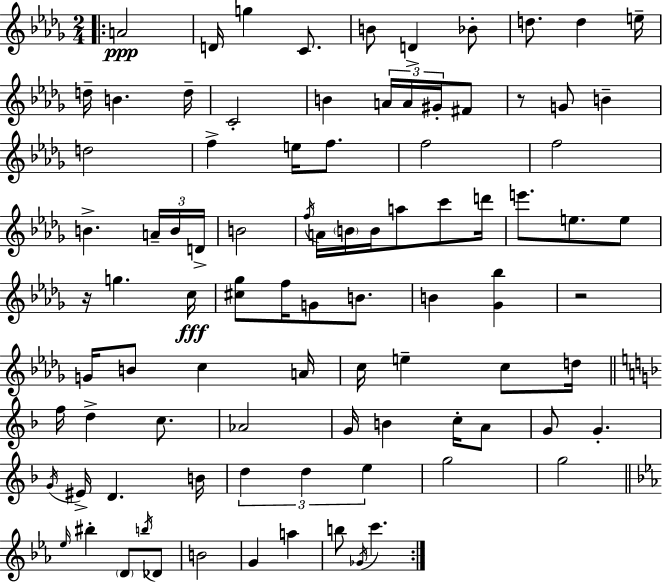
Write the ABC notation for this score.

X:1
T:
M:2/4
L:1/8
K:Bbm
|: !ppp!=A4 | =D/2 =g2 C3/2 | =B !accent!=D2 ._B | =d3/2 =d2 !tenuto!=e/2 |
!tenuto!=d/2 =B3 !tenuto!=d/2 | .C4 | =B2 (3=A/2 =A/2 .^G/2 ^F | z =G !tenuto!=B2 |
=d4 | !accent!f2 =e/2 f3/2 | f4 | f4 |
!accent!=B3 (3!tenuto!=A/2 =B/2 !accent!=D/2 | =B4 | {/f/2} =A/2 =B/2 =B/2 =a c' =d'/2 | =e'3/2 =e3/2 =e |
z/2 =g3 !fff!c/2 | [^cg] f/2 =G =B3/2 | =B2 [G_b]2 | z4 |
=G/2 =B c2 =A/2 | c/2 !tenuto!=e2 c =d/2 ||
K:F
f/2 !accent!d2 c3/2 | _A4 | G/2 =B2 .c/2 A | G .G3 |
{/G/2} !accent!^E/2 D3 =B/2 | (3d2 d2 e2 | g4 | g4 ||
K:Eb
{e/2} .^b2 D {/=b/2} _D | =B4 | G2 =a2 | =b {/_G/2} c'3 :|